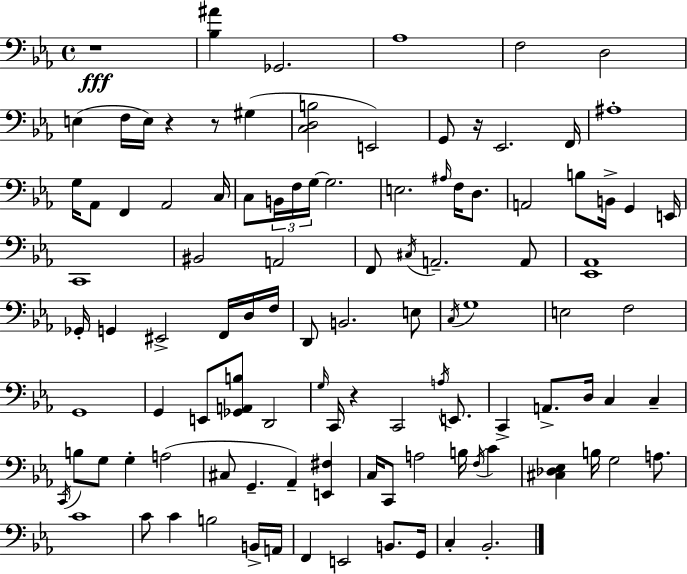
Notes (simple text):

R/w [Bb3,A#4]/q Gb2/h. Ab3/w F3/h D3/h E3/q F3/s E3/s R/q R/e G#3/q [C3,D3,B3]/h E2/h G2/e R/s Eb2/h. F2/s A#3/w G3/s Ab2/e F2/q Ab2/h C3/s C3/e 3(B2/s F3/s G3/s) G3/h. E3/h. {A#3/s} F3/s D3/e. A2/h B3/e B2/s G2/q E2/s C2/w B#2/h A2/h F2/e {C#3/s} A2/h. A2/e [Eb2,Ab2]/w Gb2/s G2/q E#2/h F2/s D3/s F3/s D2/e B2/h. E3/e {C3/s} G3/w E3/h F3/h G2/w G2/q E2/e [Gb2,A2,B3]/e D2/h {G3/s} C2/s R/q C2/h {A3/s} E2/e. C2/q A2/e. D3/s C3/q C3/q {C2/s} B3/e G3/e G3/q A3/h C#3/e G2/q. Ab2/q [E2,F#3]/q C3/s C2/e A3/h B3/s {F3/s} C4/q [C#3,Db3,Eb3]/q B3/s G3/h A3/e. C4/w C4/e C4/q B3/h B2/s A2/s F2/q E2/h B2/e. G2/s C3/q Bb2/h.